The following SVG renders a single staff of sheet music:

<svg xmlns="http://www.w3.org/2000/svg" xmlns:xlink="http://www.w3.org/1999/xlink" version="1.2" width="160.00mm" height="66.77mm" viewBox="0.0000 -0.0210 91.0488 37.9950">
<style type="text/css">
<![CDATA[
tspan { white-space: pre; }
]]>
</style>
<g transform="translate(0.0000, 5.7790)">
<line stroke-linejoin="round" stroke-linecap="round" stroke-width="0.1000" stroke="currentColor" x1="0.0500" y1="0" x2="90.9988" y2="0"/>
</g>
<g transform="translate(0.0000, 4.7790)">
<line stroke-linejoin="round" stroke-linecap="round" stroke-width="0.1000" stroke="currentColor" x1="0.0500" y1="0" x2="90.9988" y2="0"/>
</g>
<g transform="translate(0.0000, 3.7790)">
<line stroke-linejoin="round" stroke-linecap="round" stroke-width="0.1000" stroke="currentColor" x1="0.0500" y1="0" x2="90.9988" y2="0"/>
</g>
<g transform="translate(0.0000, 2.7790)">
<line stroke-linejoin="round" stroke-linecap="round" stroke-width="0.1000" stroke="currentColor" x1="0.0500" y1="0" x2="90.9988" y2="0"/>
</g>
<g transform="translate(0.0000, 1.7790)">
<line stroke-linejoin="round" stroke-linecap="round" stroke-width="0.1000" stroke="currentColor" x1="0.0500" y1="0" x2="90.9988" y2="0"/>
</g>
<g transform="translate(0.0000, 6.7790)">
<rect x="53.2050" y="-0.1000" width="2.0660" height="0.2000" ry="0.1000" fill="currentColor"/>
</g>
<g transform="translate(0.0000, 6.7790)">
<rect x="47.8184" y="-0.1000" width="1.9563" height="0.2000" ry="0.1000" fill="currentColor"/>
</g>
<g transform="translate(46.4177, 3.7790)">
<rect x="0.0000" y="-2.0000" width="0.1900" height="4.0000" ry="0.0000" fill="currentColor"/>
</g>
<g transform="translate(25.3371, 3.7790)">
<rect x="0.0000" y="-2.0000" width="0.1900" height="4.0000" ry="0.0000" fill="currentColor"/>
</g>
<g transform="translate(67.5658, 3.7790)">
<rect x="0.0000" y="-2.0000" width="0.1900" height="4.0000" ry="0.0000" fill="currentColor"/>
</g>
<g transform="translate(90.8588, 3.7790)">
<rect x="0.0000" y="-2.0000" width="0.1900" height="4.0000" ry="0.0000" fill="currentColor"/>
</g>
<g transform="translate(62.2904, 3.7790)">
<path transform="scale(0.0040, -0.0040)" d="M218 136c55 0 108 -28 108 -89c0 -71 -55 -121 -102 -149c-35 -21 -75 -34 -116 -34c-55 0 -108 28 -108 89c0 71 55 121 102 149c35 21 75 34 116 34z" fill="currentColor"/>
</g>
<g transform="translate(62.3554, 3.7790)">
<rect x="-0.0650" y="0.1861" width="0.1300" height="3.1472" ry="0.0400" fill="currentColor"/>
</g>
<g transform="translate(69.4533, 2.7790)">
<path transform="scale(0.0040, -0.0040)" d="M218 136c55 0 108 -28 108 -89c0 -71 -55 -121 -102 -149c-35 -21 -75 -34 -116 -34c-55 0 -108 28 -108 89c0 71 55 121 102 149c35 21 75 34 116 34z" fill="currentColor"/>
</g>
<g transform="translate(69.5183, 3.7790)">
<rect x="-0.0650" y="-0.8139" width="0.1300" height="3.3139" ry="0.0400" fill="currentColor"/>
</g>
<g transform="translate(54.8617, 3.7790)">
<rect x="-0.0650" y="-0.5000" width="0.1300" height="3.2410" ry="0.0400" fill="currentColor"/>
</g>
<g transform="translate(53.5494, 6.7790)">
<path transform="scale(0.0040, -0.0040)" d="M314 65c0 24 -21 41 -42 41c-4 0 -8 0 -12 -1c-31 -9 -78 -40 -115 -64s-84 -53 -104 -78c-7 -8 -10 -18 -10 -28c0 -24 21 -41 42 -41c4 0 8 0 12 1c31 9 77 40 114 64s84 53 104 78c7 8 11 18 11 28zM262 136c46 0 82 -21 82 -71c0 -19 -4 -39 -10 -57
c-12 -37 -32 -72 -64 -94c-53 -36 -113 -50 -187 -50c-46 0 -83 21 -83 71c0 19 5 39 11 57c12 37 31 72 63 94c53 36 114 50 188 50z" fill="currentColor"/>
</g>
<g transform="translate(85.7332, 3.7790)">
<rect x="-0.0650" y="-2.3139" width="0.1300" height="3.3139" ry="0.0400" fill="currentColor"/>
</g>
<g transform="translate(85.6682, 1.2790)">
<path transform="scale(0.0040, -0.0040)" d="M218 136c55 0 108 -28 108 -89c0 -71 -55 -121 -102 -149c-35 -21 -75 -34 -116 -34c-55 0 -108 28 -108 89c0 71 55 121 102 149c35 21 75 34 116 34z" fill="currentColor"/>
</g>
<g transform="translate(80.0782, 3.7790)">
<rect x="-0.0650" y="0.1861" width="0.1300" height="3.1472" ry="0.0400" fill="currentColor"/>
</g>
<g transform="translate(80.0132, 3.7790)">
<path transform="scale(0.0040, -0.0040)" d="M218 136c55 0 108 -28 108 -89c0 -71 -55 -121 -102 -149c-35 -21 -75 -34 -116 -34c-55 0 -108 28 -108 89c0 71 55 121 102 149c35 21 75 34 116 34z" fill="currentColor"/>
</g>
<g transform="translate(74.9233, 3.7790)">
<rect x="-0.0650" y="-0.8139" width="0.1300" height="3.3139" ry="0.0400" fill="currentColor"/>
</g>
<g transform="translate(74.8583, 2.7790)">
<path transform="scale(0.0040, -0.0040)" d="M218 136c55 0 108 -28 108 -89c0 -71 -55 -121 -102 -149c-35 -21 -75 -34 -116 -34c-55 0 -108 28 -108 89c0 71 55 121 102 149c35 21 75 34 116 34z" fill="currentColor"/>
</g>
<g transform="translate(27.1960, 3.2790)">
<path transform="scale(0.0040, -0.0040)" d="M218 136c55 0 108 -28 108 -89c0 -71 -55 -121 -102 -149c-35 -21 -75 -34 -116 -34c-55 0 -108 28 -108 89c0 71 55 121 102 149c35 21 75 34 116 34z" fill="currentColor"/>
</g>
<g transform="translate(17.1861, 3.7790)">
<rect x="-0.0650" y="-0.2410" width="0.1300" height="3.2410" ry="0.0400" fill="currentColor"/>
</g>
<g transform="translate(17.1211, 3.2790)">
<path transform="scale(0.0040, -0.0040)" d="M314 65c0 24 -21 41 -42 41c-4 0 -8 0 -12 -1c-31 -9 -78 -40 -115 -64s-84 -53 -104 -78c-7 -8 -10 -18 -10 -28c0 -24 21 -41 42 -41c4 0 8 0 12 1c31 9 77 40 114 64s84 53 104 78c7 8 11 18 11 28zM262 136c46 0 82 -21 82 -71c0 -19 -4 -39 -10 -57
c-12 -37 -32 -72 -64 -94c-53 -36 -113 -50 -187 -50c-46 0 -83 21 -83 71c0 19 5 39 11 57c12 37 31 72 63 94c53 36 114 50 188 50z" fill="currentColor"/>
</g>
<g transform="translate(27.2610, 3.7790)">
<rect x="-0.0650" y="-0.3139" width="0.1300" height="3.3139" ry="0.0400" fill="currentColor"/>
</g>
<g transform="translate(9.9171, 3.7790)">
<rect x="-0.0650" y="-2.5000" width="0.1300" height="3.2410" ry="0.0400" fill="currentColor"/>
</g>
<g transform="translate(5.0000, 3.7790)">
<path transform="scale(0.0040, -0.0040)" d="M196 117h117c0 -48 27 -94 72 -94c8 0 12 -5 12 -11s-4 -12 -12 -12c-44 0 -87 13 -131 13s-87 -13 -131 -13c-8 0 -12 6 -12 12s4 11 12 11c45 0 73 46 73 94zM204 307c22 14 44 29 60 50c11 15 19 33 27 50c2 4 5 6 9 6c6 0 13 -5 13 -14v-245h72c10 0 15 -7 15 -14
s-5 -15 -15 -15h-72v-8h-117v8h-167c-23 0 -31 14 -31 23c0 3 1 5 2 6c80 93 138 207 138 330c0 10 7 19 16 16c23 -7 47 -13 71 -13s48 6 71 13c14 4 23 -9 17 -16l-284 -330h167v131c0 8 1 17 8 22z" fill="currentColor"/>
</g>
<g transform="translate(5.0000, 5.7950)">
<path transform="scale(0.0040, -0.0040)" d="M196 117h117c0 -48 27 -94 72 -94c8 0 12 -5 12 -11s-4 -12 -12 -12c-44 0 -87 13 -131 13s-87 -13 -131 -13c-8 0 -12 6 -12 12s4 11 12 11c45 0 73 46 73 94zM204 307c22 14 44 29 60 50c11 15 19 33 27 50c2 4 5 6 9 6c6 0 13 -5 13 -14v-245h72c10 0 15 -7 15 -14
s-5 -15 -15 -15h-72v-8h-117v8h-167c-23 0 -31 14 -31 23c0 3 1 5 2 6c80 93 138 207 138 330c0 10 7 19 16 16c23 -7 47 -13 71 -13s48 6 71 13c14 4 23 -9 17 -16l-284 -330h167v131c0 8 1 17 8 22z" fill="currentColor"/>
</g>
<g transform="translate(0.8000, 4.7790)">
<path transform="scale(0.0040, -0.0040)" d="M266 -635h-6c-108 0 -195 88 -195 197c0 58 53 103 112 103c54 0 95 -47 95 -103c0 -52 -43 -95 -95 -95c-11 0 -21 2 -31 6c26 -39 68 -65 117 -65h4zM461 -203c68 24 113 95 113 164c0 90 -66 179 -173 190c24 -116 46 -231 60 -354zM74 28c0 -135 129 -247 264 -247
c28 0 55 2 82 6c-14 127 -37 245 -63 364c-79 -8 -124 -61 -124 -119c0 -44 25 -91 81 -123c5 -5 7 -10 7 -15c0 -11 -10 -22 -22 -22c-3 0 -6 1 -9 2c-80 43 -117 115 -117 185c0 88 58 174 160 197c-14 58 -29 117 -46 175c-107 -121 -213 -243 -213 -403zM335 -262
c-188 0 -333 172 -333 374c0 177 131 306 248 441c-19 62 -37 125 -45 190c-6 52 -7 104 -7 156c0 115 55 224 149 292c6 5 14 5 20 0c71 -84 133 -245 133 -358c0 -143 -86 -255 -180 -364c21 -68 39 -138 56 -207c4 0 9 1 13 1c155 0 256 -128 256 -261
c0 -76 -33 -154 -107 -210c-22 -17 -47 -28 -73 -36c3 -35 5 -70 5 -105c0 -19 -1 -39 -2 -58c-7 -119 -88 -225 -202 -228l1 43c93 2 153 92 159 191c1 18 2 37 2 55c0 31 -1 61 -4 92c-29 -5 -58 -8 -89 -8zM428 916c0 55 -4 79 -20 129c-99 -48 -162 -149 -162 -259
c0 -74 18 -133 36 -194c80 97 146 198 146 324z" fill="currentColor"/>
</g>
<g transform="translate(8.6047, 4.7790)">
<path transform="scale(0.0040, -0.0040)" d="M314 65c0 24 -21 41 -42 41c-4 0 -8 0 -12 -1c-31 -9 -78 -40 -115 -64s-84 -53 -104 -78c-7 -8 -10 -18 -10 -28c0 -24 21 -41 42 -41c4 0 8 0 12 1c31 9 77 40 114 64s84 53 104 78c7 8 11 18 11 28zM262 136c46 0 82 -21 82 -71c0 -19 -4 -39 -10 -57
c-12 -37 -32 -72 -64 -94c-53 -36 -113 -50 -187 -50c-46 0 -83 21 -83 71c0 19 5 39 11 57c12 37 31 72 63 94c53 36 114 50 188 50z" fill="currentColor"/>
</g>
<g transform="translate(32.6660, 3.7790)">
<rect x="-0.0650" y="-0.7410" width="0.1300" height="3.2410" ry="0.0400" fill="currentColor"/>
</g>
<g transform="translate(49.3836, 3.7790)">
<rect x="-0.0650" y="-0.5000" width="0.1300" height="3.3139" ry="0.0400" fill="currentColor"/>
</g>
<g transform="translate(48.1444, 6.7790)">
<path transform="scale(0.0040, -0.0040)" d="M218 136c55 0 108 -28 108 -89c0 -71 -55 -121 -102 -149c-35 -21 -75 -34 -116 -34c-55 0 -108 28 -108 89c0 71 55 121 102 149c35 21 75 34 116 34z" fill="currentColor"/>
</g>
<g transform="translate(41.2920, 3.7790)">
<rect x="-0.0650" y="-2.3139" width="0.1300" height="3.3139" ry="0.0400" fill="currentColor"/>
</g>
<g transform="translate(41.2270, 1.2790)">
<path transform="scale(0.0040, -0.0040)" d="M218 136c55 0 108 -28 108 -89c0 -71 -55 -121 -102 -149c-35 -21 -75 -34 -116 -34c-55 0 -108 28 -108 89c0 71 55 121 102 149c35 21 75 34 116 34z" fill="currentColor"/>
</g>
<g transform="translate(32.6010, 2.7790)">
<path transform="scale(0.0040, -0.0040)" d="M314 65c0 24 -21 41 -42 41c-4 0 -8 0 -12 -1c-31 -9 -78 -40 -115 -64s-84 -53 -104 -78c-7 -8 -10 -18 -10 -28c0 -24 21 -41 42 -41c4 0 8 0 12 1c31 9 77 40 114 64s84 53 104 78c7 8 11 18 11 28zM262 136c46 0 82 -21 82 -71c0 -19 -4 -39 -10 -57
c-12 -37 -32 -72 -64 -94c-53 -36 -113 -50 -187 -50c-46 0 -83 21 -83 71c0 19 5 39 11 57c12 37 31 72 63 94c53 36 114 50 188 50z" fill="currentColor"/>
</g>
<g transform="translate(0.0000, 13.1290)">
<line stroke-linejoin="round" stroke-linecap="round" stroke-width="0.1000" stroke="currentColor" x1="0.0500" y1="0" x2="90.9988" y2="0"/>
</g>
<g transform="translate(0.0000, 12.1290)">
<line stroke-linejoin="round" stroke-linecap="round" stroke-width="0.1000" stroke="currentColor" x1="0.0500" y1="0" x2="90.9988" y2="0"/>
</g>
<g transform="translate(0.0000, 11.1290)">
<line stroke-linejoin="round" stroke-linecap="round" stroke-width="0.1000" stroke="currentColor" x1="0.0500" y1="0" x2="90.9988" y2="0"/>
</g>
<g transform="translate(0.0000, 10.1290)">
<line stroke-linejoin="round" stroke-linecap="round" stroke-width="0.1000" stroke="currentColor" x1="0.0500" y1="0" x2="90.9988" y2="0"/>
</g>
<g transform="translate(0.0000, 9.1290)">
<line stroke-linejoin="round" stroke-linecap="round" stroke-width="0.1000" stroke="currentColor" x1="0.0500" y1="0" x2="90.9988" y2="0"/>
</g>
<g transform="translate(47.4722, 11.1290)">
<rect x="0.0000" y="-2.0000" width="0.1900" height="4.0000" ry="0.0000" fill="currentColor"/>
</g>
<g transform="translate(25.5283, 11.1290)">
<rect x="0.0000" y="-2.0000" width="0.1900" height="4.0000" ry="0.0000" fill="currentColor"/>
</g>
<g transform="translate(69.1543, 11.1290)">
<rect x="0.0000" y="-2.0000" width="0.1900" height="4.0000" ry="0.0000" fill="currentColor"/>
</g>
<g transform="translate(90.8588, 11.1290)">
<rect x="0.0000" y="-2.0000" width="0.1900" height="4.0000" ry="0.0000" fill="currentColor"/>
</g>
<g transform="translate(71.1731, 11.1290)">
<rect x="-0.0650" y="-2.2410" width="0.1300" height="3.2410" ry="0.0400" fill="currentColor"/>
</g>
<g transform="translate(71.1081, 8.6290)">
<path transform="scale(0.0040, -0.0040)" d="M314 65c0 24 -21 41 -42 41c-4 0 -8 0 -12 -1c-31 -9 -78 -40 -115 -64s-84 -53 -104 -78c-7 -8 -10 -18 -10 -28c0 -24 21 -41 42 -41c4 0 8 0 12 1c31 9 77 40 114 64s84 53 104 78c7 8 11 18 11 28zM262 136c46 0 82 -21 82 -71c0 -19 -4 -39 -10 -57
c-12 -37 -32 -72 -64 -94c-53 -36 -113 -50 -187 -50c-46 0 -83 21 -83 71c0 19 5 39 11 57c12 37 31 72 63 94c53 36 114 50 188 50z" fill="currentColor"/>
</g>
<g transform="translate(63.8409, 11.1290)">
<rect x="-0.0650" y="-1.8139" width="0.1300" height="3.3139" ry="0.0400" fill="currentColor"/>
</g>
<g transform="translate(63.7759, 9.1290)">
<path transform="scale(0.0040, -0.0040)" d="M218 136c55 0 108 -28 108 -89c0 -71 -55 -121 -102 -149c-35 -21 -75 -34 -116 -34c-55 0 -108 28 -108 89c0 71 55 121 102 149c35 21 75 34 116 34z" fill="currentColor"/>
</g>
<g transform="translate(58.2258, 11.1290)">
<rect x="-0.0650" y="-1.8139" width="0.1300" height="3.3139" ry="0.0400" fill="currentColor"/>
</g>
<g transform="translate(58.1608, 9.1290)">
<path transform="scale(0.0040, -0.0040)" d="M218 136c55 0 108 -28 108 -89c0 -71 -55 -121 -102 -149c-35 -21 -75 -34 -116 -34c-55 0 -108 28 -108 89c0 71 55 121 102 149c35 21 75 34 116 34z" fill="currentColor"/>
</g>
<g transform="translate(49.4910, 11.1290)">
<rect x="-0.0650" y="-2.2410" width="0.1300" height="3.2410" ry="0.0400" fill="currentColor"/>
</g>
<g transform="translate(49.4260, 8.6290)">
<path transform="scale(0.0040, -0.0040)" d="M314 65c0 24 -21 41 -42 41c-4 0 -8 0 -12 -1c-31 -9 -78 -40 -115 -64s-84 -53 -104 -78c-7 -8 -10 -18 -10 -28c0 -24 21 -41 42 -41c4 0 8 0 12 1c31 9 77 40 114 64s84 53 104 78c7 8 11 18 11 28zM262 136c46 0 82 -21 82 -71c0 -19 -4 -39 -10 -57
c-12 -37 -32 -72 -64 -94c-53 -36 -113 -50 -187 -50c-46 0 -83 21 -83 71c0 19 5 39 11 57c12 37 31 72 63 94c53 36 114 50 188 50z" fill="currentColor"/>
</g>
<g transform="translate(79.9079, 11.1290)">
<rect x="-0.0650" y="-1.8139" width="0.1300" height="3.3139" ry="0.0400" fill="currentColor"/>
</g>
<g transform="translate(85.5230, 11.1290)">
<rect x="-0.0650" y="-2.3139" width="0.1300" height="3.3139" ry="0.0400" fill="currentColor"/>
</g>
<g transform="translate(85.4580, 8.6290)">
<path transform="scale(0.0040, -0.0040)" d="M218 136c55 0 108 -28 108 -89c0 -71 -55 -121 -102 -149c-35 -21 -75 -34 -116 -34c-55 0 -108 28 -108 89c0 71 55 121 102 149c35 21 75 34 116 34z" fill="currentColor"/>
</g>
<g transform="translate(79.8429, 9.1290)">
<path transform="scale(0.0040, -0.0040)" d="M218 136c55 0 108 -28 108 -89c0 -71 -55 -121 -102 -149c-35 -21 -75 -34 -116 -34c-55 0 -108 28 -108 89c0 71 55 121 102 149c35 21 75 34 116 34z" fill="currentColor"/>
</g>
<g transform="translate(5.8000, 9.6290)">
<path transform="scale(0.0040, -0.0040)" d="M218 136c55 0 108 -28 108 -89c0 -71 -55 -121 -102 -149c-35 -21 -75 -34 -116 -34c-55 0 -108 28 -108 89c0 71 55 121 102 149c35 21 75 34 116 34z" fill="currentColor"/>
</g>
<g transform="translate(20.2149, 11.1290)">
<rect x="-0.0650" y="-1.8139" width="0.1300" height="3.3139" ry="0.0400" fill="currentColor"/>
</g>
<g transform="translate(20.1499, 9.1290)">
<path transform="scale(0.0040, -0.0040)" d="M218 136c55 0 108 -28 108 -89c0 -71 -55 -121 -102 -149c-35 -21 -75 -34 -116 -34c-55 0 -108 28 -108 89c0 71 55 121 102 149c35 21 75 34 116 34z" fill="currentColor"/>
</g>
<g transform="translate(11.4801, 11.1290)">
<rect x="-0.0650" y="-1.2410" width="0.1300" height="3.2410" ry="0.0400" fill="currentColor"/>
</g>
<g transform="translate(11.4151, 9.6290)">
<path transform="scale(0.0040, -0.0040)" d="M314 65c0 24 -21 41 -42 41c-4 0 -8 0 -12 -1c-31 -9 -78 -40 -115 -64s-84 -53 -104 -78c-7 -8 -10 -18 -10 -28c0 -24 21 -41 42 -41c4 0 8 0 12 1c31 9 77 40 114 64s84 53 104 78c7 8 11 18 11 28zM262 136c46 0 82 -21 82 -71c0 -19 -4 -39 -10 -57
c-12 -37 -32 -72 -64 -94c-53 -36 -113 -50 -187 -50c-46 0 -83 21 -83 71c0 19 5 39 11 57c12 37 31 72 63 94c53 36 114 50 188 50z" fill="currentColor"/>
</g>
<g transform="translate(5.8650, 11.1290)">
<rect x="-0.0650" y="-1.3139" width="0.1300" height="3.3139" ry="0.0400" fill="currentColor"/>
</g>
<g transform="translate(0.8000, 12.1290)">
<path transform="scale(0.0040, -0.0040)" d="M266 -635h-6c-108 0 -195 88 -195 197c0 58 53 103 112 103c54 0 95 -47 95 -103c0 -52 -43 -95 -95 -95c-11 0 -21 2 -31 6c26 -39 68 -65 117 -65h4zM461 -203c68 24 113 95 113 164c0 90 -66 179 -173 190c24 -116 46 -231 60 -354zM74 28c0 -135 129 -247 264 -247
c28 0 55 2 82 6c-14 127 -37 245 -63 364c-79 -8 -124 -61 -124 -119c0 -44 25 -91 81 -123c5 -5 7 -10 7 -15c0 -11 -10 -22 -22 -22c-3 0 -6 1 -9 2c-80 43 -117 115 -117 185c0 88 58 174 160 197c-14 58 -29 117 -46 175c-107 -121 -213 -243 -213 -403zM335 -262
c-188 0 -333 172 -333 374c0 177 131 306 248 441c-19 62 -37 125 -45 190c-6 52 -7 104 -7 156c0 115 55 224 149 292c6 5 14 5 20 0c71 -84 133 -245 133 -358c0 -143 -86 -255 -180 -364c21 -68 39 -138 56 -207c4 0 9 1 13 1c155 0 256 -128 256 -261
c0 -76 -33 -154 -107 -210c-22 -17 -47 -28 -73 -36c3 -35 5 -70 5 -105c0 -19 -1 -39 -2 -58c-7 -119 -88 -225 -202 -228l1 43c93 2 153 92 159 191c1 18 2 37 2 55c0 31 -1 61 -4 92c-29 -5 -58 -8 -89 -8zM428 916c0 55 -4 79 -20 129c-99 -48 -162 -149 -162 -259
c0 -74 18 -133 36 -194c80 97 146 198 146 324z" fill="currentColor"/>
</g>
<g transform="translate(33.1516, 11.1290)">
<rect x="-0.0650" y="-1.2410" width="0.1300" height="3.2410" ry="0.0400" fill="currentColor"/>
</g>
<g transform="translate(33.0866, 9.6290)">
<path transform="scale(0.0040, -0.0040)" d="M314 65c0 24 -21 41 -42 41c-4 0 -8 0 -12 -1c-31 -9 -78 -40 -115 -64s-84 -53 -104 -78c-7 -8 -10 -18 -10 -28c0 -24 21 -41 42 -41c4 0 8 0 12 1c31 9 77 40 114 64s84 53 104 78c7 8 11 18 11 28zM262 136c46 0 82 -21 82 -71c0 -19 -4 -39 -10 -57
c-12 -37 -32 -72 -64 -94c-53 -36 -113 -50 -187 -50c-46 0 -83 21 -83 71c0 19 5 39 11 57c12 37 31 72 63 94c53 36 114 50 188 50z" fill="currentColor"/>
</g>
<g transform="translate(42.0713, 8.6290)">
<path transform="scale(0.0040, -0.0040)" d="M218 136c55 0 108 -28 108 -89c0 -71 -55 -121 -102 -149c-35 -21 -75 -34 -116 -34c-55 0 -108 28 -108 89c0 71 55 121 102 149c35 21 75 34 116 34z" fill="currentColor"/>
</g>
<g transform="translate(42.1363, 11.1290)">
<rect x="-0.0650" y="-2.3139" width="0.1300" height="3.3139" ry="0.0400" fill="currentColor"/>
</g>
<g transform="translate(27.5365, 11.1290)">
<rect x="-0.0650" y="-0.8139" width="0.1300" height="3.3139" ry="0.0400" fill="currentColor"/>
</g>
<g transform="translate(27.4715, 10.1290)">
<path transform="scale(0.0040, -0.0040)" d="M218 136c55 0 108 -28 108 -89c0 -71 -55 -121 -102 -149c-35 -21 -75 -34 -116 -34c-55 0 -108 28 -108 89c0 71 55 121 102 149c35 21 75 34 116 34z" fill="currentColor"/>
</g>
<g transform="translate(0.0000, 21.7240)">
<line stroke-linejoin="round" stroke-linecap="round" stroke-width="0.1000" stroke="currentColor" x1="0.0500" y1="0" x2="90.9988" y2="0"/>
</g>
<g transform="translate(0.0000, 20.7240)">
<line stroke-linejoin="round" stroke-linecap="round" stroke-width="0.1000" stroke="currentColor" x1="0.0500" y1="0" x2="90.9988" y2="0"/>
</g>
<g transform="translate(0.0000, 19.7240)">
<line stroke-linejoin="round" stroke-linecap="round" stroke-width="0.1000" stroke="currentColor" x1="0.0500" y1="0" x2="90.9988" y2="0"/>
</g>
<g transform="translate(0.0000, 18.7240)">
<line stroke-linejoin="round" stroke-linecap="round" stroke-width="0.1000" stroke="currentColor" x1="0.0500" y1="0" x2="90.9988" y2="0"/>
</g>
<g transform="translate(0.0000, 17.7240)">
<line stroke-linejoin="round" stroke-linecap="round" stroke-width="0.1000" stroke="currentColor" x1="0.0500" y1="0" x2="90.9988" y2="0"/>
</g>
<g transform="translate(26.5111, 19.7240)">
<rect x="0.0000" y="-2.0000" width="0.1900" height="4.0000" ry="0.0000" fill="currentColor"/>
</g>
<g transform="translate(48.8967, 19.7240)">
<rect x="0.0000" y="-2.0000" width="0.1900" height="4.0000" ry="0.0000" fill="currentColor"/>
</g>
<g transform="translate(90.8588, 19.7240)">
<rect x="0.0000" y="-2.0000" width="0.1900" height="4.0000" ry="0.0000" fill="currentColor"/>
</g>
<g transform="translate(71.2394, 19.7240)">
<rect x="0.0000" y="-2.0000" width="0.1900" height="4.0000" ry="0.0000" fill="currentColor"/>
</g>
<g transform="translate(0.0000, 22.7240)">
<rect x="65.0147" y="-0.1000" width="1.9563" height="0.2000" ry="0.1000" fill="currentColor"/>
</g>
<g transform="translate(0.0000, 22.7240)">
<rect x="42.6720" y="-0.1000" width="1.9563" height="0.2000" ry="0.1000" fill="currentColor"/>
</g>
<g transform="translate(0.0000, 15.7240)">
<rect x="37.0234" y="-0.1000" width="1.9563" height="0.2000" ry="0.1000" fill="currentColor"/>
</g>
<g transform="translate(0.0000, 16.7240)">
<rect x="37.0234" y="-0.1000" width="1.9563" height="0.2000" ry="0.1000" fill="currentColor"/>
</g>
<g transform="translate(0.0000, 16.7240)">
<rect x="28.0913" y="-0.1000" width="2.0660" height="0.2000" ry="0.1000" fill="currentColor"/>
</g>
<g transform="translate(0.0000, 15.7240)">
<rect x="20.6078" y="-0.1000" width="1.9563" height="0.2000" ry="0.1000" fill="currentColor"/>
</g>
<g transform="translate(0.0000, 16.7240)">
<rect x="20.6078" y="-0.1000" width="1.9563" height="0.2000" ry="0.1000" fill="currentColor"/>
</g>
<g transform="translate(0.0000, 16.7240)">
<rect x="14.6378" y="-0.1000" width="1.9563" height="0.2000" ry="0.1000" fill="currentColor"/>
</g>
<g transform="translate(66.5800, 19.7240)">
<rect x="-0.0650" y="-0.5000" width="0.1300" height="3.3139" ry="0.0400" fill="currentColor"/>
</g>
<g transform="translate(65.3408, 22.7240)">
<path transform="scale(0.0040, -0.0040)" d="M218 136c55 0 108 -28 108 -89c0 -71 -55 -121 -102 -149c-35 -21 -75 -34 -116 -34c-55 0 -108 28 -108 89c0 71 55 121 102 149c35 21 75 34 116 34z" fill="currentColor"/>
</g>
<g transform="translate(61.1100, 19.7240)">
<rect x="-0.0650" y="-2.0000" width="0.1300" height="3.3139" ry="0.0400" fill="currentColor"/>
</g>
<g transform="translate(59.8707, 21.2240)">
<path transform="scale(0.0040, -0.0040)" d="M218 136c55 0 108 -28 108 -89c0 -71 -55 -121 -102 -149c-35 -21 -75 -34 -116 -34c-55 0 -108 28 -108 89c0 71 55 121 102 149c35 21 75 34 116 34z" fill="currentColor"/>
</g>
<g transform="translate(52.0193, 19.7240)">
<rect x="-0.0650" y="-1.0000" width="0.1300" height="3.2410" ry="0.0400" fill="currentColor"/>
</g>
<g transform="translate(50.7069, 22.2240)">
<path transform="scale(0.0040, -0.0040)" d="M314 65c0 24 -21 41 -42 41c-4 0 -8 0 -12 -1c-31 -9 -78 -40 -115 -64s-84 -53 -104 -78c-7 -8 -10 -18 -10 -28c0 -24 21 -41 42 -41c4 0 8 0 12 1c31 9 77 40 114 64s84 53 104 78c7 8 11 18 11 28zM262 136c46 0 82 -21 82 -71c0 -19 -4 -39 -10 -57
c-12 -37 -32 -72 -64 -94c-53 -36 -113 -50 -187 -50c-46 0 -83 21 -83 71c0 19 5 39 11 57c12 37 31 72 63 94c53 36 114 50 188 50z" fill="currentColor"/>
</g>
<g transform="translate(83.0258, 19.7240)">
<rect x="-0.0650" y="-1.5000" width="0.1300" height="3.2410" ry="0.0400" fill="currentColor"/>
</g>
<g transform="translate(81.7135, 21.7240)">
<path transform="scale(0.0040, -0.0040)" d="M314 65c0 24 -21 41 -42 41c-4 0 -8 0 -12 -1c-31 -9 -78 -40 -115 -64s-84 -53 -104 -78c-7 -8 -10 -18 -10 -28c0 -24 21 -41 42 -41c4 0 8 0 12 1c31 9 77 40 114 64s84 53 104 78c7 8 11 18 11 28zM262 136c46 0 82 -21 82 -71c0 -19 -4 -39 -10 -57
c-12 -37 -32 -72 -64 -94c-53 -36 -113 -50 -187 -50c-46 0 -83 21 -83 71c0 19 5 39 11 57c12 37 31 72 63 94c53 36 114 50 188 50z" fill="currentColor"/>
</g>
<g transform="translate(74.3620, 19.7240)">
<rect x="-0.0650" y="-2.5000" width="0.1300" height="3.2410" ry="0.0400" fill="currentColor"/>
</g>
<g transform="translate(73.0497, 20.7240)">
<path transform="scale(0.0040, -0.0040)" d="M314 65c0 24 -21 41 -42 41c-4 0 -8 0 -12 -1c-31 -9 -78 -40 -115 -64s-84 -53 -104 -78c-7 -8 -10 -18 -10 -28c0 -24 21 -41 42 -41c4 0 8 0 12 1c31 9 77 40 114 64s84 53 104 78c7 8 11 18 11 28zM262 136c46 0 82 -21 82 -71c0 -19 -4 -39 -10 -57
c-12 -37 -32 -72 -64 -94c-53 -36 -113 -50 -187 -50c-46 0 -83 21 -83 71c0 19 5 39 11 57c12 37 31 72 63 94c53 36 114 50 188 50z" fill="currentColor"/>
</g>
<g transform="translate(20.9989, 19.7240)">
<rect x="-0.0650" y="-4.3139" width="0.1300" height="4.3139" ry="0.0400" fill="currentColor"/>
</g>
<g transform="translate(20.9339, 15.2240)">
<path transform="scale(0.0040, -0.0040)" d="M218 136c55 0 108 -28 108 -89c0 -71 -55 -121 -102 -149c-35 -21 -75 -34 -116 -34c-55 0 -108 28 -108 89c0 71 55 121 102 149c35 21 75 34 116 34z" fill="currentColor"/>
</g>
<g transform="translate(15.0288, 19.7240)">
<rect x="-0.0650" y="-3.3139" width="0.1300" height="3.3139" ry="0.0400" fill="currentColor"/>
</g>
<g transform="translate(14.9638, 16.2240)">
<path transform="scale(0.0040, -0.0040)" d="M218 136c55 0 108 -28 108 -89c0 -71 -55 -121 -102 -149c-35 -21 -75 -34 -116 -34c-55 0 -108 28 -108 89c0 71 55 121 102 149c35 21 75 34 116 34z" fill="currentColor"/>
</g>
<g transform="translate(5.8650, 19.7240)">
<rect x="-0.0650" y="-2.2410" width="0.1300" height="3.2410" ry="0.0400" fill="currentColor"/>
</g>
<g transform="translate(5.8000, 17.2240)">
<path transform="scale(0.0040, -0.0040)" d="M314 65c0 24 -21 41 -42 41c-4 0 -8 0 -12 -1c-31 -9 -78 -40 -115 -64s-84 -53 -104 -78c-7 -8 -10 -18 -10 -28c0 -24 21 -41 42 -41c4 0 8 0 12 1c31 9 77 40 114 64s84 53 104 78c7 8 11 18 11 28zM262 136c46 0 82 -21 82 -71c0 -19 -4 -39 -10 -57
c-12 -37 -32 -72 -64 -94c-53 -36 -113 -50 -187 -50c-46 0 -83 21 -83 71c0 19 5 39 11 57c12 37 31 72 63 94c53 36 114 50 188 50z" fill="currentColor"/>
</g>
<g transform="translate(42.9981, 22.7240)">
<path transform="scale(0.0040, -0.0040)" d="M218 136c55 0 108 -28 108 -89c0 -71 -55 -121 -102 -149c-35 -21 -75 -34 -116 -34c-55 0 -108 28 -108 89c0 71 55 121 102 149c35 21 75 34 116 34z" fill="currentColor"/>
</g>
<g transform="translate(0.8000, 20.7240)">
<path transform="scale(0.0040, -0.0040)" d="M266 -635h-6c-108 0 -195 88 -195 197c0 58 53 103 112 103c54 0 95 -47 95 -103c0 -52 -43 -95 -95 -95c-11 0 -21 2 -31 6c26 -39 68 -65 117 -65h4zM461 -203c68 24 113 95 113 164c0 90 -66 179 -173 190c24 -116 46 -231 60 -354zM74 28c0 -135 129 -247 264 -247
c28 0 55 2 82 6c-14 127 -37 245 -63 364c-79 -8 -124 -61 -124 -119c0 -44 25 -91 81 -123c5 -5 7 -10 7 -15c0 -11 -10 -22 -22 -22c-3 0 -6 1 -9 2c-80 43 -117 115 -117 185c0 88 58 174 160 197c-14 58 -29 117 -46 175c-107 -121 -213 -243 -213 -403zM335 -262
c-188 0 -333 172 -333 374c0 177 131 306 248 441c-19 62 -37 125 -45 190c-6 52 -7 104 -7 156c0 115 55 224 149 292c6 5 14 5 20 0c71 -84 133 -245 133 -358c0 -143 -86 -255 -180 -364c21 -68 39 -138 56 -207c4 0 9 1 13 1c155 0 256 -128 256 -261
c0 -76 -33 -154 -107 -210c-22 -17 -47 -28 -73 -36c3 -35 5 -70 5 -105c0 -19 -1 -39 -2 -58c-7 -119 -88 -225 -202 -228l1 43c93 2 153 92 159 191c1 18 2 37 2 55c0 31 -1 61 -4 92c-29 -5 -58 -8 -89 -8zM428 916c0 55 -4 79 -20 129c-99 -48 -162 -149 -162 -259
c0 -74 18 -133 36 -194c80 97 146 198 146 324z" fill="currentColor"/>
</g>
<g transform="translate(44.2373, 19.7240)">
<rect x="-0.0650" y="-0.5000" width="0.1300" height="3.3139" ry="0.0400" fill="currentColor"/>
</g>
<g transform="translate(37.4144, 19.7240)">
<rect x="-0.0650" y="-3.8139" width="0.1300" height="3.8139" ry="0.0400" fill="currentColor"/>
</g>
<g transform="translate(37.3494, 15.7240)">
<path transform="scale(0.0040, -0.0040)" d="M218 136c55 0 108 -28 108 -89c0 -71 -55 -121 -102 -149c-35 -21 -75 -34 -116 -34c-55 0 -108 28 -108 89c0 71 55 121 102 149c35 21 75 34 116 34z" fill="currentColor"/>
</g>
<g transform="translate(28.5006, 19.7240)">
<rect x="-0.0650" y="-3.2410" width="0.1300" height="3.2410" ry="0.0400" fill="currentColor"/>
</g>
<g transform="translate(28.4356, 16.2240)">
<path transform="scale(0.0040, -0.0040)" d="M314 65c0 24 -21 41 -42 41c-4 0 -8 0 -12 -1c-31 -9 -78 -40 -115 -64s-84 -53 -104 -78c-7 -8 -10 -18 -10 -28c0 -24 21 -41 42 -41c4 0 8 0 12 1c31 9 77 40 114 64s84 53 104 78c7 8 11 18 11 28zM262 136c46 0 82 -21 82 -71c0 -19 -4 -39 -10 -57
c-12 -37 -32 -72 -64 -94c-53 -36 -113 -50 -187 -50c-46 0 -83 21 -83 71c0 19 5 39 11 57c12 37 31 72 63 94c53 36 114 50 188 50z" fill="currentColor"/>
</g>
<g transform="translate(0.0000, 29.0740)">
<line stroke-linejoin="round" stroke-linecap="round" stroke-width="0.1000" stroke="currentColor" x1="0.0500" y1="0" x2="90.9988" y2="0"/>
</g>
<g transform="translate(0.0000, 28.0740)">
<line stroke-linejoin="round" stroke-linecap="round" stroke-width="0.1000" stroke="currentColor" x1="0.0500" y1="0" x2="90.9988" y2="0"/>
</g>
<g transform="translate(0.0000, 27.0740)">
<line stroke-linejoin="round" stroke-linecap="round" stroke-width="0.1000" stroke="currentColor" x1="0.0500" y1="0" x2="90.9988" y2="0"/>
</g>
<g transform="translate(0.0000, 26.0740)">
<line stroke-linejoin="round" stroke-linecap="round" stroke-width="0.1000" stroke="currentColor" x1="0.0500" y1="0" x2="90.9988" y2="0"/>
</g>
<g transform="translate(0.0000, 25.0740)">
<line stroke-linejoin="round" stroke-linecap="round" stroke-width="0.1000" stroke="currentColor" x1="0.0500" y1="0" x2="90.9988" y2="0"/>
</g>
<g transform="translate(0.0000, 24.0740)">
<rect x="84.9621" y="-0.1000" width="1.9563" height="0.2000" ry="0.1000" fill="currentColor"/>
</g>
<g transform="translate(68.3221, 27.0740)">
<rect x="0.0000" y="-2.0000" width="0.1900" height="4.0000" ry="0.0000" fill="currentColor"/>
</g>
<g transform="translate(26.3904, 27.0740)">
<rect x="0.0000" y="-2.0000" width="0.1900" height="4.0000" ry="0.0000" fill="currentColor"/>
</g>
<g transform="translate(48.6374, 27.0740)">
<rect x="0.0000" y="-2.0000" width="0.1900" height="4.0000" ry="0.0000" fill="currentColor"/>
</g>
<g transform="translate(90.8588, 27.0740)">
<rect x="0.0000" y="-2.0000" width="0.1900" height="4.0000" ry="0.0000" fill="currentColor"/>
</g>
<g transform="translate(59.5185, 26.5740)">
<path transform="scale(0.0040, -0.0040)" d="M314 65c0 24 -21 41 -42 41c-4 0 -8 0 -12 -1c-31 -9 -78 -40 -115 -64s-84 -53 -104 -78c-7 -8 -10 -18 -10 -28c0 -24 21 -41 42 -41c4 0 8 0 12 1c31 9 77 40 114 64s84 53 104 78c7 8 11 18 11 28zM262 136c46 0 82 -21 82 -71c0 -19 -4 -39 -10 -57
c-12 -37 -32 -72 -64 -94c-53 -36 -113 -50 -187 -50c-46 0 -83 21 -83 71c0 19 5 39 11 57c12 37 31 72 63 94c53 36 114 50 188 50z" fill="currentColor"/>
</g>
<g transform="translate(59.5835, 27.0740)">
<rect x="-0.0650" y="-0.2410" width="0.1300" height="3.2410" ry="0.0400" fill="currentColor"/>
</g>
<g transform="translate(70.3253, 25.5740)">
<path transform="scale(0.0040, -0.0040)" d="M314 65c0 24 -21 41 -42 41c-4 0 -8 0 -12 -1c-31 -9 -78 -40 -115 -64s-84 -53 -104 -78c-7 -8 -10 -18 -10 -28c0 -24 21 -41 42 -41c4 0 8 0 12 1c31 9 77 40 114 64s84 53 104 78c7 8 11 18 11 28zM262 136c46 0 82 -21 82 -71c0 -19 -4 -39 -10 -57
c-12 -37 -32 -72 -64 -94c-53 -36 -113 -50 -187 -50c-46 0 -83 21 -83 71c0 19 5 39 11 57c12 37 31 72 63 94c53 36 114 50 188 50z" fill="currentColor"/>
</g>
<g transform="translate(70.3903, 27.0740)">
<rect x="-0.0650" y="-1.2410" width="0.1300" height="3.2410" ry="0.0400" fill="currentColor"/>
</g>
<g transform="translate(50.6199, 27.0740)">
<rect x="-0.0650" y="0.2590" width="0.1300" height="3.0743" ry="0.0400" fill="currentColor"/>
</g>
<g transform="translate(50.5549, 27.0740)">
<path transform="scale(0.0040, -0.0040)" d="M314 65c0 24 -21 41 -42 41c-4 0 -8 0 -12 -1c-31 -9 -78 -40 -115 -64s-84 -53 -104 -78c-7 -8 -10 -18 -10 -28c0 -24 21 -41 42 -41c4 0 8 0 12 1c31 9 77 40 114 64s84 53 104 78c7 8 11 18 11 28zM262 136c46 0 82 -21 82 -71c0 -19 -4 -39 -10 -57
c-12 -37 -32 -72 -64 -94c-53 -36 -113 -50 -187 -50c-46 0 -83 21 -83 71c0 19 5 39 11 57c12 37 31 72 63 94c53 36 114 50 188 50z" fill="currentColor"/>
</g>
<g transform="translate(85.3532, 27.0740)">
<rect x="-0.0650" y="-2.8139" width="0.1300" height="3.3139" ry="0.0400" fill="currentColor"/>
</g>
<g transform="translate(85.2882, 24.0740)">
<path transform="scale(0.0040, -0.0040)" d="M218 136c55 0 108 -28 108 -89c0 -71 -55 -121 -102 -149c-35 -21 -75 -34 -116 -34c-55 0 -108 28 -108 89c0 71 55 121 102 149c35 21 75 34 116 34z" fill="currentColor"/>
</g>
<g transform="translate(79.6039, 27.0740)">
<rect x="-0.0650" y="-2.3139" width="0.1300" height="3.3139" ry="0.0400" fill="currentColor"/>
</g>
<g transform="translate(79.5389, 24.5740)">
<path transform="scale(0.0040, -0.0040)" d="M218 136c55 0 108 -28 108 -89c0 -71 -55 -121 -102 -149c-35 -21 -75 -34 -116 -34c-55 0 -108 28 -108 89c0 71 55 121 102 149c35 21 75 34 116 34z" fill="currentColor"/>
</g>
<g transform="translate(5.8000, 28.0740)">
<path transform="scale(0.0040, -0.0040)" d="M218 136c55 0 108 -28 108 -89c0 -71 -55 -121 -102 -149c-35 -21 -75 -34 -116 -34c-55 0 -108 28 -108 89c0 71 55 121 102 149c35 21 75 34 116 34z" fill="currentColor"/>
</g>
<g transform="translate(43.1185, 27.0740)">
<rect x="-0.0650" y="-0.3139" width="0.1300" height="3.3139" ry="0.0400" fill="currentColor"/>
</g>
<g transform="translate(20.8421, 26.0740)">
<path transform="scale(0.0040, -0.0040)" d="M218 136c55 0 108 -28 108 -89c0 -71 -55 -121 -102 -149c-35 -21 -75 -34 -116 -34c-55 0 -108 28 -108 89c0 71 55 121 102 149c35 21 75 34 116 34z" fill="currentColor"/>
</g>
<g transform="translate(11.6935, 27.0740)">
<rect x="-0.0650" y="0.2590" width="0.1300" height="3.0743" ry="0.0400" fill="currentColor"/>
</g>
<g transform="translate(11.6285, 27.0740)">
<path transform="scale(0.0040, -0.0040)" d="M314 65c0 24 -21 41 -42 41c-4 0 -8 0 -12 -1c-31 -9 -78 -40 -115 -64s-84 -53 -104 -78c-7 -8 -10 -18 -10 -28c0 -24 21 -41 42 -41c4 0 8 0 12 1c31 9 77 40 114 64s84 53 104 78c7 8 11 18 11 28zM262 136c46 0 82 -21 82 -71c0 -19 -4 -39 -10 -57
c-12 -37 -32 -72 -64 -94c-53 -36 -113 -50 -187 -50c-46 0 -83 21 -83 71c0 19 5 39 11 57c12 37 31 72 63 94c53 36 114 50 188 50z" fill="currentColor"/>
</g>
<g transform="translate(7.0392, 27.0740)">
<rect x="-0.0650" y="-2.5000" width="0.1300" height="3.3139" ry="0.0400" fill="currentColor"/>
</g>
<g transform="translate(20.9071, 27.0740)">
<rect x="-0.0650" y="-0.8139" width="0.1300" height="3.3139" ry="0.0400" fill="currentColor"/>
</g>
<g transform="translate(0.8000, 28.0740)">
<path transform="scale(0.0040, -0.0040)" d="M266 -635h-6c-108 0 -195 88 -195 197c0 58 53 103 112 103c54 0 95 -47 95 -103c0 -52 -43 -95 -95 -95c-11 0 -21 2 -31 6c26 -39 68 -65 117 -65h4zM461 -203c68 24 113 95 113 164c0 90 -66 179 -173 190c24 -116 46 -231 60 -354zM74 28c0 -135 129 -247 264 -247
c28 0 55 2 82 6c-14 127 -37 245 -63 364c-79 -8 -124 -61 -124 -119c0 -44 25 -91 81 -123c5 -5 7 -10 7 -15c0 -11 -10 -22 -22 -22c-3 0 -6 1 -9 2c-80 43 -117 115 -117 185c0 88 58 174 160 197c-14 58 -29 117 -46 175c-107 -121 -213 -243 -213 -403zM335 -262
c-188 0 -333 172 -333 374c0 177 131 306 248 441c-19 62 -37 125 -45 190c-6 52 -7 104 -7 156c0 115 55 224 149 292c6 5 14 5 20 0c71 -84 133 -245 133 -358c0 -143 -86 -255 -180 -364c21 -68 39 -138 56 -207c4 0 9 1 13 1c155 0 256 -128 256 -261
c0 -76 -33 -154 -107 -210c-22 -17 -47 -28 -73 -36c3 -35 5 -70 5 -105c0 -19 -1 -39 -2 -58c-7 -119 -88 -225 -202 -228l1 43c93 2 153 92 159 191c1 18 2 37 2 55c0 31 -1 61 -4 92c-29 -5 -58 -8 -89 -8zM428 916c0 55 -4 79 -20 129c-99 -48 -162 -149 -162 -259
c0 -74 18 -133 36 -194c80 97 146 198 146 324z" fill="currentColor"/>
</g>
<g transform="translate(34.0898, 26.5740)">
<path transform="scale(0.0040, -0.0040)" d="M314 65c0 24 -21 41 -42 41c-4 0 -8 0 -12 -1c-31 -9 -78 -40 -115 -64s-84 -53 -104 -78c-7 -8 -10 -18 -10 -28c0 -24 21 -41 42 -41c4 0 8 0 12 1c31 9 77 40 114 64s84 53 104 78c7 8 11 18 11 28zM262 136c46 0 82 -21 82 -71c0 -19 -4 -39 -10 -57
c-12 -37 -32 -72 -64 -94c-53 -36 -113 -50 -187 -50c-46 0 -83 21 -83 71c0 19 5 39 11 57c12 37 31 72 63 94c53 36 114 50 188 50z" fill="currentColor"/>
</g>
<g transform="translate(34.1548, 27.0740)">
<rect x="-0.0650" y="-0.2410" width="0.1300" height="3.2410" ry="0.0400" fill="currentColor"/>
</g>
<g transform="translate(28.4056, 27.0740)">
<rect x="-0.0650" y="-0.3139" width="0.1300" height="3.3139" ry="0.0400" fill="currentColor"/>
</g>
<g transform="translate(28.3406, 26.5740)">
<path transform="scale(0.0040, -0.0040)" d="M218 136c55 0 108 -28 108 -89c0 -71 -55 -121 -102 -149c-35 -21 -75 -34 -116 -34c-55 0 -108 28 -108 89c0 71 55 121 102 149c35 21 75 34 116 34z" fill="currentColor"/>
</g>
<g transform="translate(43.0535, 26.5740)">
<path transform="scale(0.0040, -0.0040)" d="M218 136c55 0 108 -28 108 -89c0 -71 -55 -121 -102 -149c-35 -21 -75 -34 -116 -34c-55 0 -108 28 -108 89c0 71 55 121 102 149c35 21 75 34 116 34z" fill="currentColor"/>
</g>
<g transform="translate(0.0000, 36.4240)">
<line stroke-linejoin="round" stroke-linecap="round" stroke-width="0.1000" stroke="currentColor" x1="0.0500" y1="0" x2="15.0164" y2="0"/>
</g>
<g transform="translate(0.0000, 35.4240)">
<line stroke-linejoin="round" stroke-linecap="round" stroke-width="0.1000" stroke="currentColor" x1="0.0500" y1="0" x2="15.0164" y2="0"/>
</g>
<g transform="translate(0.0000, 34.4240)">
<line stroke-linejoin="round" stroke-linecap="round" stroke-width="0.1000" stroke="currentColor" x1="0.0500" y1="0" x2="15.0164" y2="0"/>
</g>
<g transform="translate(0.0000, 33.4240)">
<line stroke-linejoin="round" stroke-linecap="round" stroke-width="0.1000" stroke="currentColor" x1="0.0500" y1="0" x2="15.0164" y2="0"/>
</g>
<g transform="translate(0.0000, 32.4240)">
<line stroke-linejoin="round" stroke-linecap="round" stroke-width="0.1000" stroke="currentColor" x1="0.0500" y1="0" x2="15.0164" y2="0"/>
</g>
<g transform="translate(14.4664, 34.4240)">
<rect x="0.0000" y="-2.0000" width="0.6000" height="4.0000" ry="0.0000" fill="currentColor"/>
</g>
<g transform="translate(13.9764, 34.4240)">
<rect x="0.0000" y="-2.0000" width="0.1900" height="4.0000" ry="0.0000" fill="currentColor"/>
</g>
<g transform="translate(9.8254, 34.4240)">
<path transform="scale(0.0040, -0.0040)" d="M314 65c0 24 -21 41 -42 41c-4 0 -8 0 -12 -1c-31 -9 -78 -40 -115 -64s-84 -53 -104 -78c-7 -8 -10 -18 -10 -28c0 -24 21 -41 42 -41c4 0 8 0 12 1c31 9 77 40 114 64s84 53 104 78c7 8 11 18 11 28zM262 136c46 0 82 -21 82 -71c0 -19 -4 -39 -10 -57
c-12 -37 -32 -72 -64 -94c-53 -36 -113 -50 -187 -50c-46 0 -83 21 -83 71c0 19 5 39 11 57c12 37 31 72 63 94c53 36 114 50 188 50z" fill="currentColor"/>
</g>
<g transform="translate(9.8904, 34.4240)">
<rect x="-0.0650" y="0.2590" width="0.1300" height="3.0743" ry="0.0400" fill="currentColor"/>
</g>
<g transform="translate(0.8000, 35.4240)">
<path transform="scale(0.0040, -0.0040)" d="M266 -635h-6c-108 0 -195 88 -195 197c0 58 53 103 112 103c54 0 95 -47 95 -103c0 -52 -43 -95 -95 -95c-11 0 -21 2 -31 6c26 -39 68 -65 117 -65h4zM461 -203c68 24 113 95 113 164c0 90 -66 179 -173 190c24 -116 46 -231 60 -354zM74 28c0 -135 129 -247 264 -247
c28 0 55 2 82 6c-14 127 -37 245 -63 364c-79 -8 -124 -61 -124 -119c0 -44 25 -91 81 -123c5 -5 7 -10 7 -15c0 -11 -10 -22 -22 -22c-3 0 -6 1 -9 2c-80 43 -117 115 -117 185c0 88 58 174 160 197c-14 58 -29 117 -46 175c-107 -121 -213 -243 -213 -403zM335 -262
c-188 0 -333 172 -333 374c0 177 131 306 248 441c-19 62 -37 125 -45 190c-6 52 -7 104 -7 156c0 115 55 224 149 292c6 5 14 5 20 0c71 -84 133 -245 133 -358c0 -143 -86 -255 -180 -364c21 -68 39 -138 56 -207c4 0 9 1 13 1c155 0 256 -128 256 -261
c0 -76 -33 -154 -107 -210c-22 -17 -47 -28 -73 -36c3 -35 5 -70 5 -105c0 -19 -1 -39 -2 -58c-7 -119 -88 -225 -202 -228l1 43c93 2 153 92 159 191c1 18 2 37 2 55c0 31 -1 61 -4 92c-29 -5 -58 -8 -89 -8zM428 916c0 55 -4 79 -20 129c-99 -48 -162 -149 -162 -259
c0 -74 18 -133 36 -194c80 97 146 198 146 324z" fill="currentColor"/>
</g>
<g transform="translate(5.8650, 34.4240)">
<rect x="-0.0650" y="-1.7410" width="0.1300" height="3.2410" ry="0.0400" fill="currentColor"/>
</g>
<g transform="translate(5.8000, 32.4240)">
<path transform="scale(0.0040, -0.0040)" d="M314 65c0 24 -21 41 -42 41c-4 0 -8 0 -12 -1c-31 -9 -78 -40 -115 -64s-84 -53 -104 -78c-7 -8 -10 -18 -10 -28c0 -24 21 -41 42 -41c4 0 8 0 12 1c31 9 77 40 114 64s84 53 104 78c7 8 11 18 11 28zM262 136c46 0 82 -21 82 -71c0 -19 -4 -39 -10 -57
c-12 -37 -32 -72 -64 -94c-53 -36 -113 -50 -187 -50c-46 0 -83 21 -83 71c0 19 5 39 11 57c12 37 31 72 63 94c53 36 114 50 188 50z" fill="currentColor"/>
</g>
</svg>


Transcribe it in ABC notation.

X:1
T:
M:4/4
L:1/8
K:C
G4 c4 | c2 d4 g2 | C2 C4 B2 | d2 d2 B2 g2 |
e2 e4 f2 | d2 e4 g2 | g4 f2 f2 | g4 f2 g2 |
g4 b2 d'2 | b4 c'2 C2 | D4 F2 C2 | G4 E4 |
G2 B4 d2 | c2 c4 c2 | B4 c4 | e4 g2 a2 |
f4 B4 |]